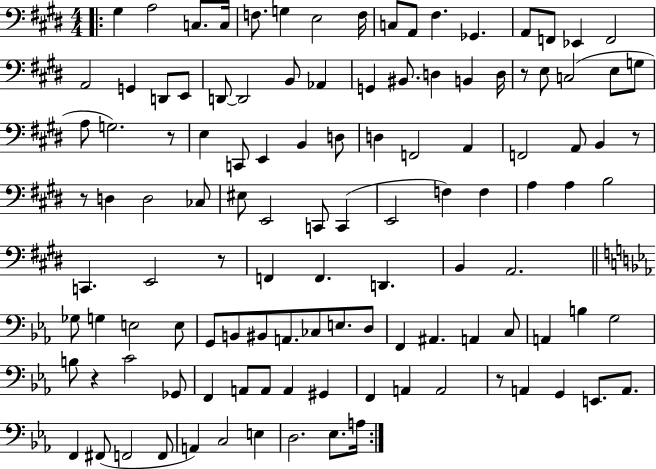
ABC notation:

X:1
T:
M:4/4
L:1/8
K:E clef=bass
|: G,2 A,4 =C,3/2 =C,/2 | =F,3/2 =G,2 E,4 =F,/2 | =C, A,, F,3 _G,,3 | A,, =F,, _E,,2 =F,,4 |
A,,4 =G,,2 =D,, E,, | =D,,- =D,,4 B,, _A,,2 | =G,,2 ^B,,3/2 =D,2 =B,,2 =D,/2 | z E, (=C,4 E, =G, |
A, =G,6) z | E,2 =C,, E,,2 B,,2 =D, | =D,2 =F,,4 A,,2 | =F,,4 A,, B,,2 z |
z =D,2 =D,4 _C, | ^E, =E,,4 =C,, (=C,,2 | E,,4 =F,2) =F,2 | A,2 A,2 B,4 |
=C,,3 E,,4 z | =F,,2 =F,,3 =D,,3 | B,,2 A,,6 ||
K:Cm clef=bass
_G, =G,2 =E,4 =E, | G,, =B,, ^B,, =A,,3/2 _C, =E,3/2 D, | F,,2 ^A,,3 =A,,2 C, | =A,,2 =B,2 G,4 |
=B, z2 C4 _G,, | F,,2 =A,, =A,, =A,,2 ^G,,2 | F,,2 =A,,2 =A,,4 | z =A,,2 G,,2 =E,,3/2 =A,,3/2 |
F,,2 (^F,, =F,,4 =F,, | =A,,2) C,4 =E,2 | D,6 E,3/2 =A,/2 :|